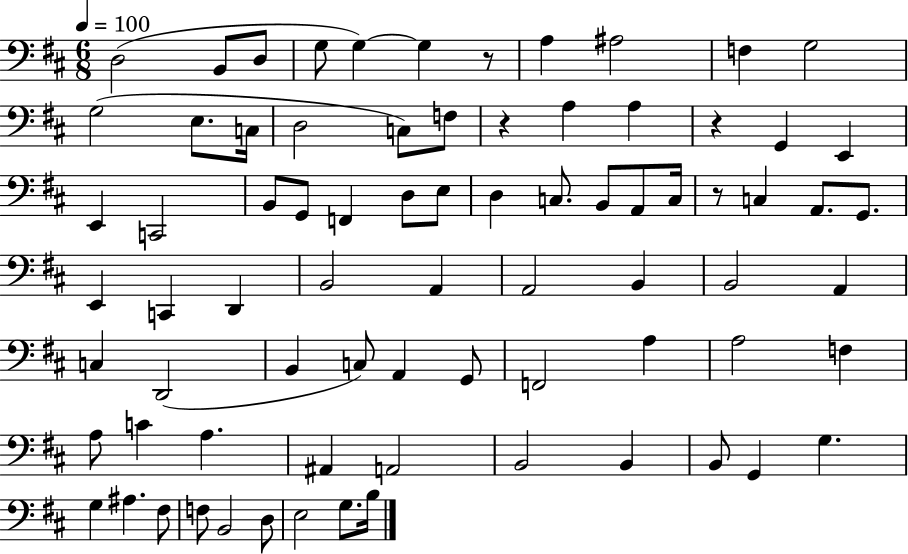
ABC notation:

X:1
T:
M:6/8
L:1/8
Q:1/4=100
K:D clef=bass
(D,4 B,, D, | G, G,2-) G,2 z | A,2 ^A,4 | =F,2 G,4 |
(G,4 E,3/2 =C,/2 | D,4 =C,) =F, | z2 A,2 A,2 | z2 G,,2 E,,2 |
E,,2 =C,,4 | B,, G,, =F,,2 D, E, | D,2 =C,3/2 B,, A,, =C,/2 | z =C,2 A,,3/2 G,,3/2 |
E,,2 =C,,2 D,,2 | B,,4 A,,2 | A,,4 B,,2 | B,,4 A,,2 |
=C,2 (D,,4 | B,,2 =C,) A,,2 G,, | =F,,4 A,2 | A,4 =F,2 |
A, =C2 A,3 | ^A,,2 =A,,4 | B,,4 B,,2 | B,, G,,2 G,3 |
G,2 ^A,3 F, | =F, B,,4 D, | E,4 G,3/2 B,/2 |]